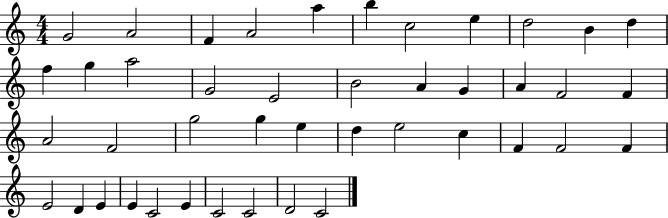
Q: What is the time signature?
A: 4/4